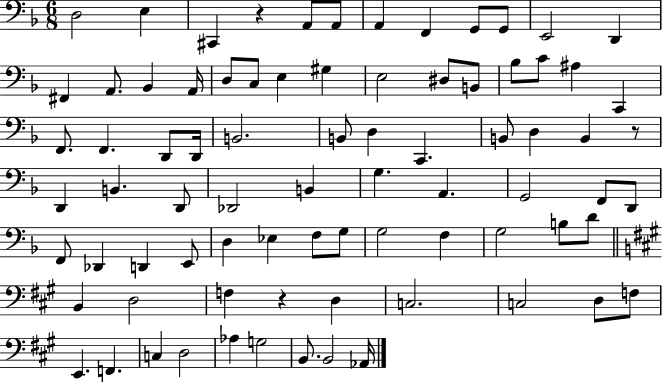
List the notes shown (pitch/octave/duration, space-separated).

D3/h E3/q C#2/q R/q A2/e A2/e A2/q F2/q G2/e G2/e E2/h D2/q F#2/q A2/e. Bb2/q A2/s D3/e C3/e E3/q G#3/q E3/h D#3/e B2/e Bb3/e C4/e A#3/q C2/q F2/e. F2/q. D2/e D2/s B2/h. B2/e D3/q C2/q. B2/e D3/q B2/q R/e D2/q B2/q. D2/e Db2/h B2/q G3/q. A2/q. G2/h F2/e D2/e F2/e Db2/q D2/q E2/e D3/q Eb3/q F3/e G3/e G3/h F3/q G3/h B3/e D4/e B2/q D3/h F3/q R/q D3/q C3/h. C3/h D3/e F3/e E2/q. F2/q. C3/q D3/h Ab3/q G3/h B2/e. B2/h Ab2/s